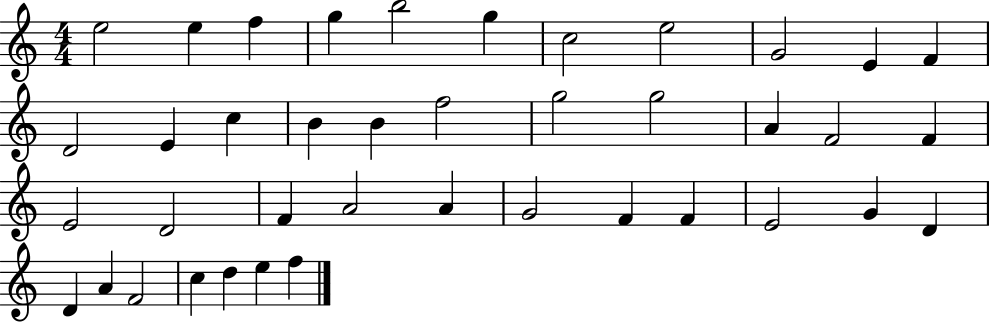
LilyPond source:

{
  \clef treble
  \numericTimeSignature
  \time 4/4
  \key c \major
  e''2 e''4 f''4 | g''4 b''2 g''4 | c''2 e''2 | g'2 e'4 f'4 | \break d'2 e'4 c''4 | b'4 b'4 f''2 | g''2 g''2 | a'4 f'2 f'4 | \break e'2 d'2 | f'4 a'2 a'4 | g'2 f'4 f'4 | e'2 g'4 d'4 | \break d'4 a'4 f'2 | c''4 d''4 e''4 f''4 | \bar "|."
}